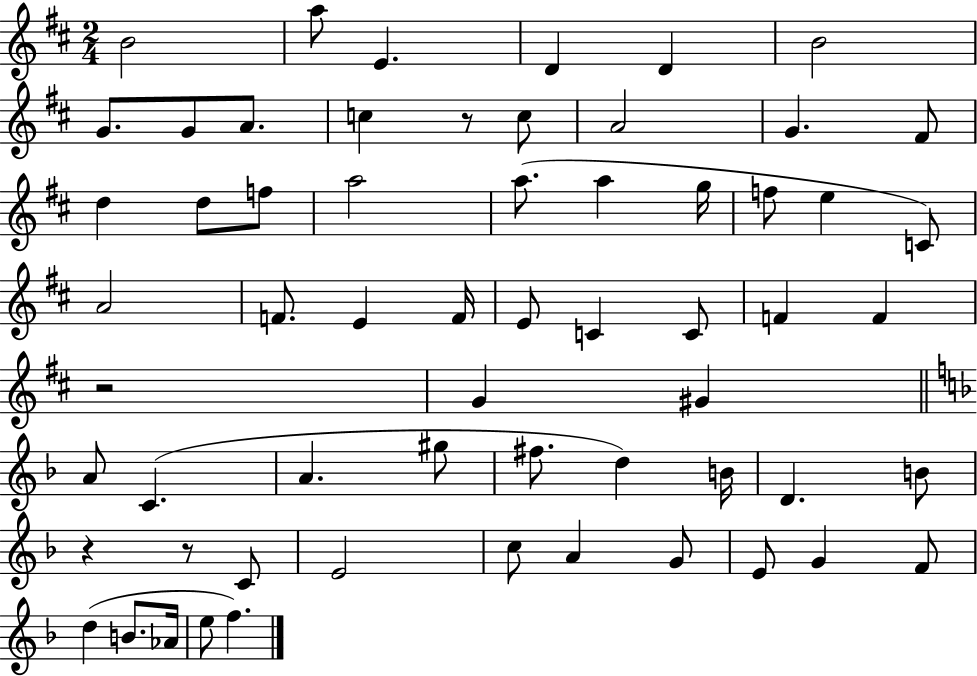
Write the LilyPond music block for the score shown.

{
  \clef treble
  \numericTimeSignature
  \time 2/4
  \key d \major
  b'2 | a''8 e'4. | d'4 d'4 | b'2 | \break g'8. g'8 a'8. | c''4 r8 c''8 | a'2 | g'4. fis'8 | \break d''4 d''8 f''8 | a''2 | a''8.( a''4 g''16 | f''8 e''4 c'8) | \break a'2 | f'8. e'4 f'16 | e'8 c'4 c'8 | f'4 f'4 | \break r2 | g'4 gis'4 | \bar "||" \break \key f \major a'8 c'4.( | a'4. gis''8 | fis''8. d''4) b'16 | d'4. b'8 | \break r4 r8 c'8 | e'2 | c''8 a'4 g'8 | e'8 g'4 f'8 | \break d''4( b'8. aes'16 | e''8 f''4.) | \bar "|."
}